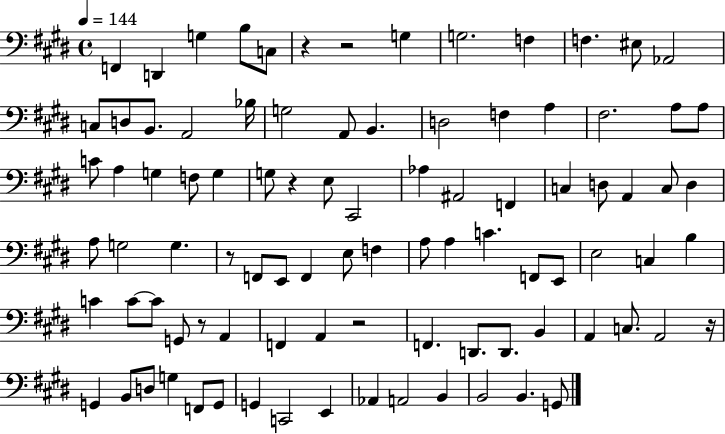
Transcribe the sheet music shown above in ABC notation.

X:1
T:
M:C
L:1/8
Q:1/4=144
K:E clef=bass
=F,,2 =D,,2 =G,2 B, =C, | z2 z4 =G,2 | =G,6 =F,2 | =F,3 ^E, _A,,4 |
=C, =D, B,,3/2 A,,4 _B,/2 | =G,4 A,, B,,3 | =D,4 =F,2 A,2 | F,6 A, A, |
=C A,2 =G,2 =F, =G,2 | =G, z2 E, C,,4 | _A,2 ^A,,4 =F,,2 | =C,2 =D, A,,2 =C, =D,2 |
A, =G,4 =G,3 | z =F,, E,, =F,,2 E, =F,2 | A, A,2 =C3 =F,, E,, | E,4 =C,2 B,2 |
=C2 =C- =C =G,, z A,,2 | =F,,2 A,,2 z4 | =F,,3 =D,,3/2 =D,,3/2 B,,2 | A,,2 =C,3/2 A,,4 z/2 |
=G,,2 B,, =D, =G,2 =F,, =G,, | =G,,2 =C,,4 E,,2 | _A,,2 =A,,4 B,,2 | B,,4 B,,3 =G,, |]